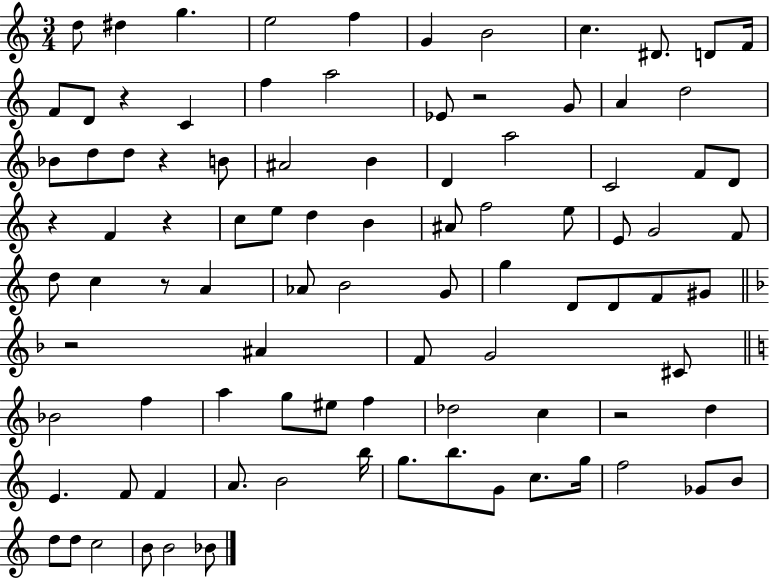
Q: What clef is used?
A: treble